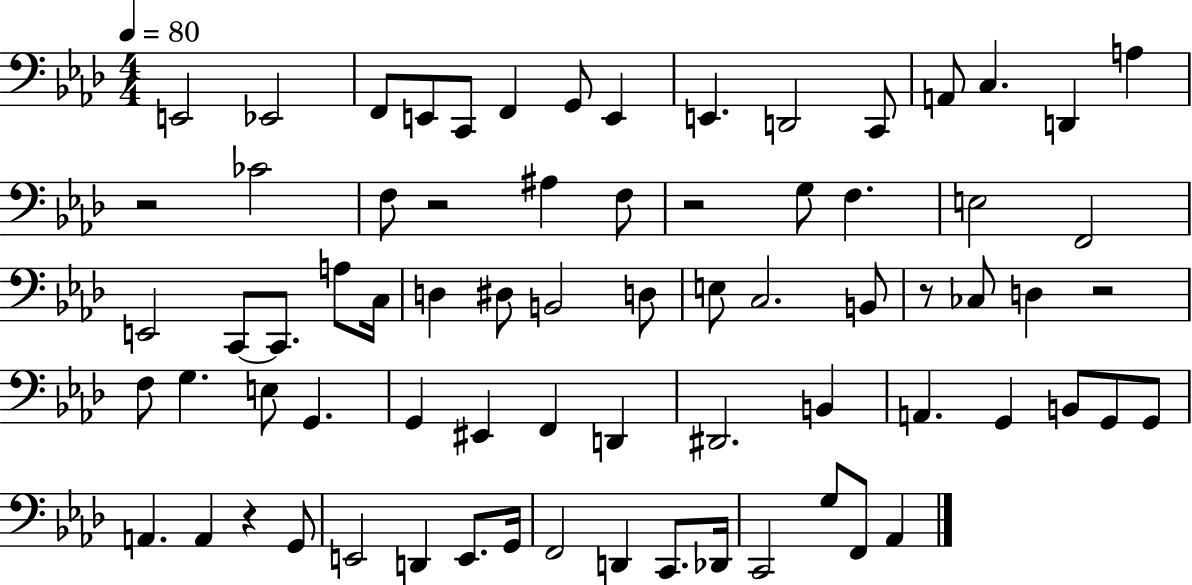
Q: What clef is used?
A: bass